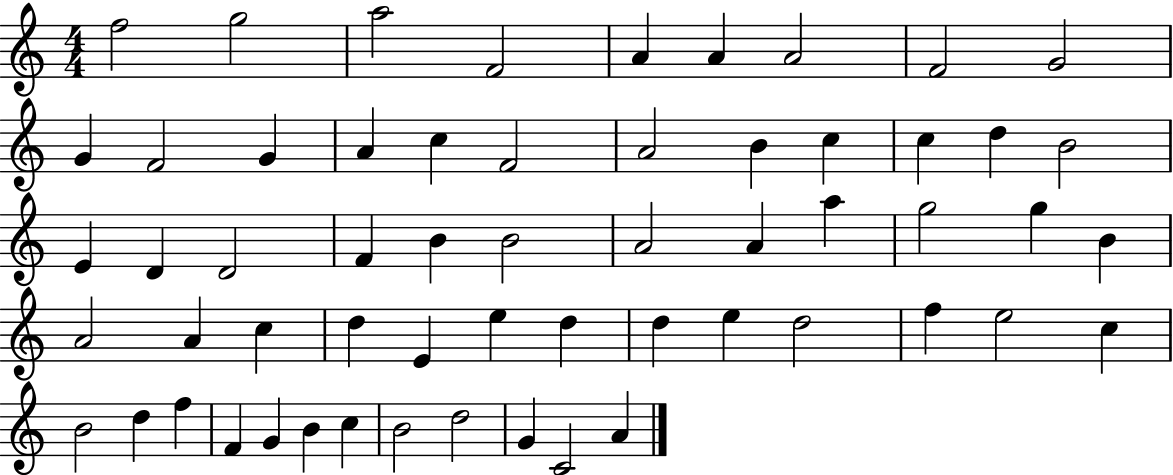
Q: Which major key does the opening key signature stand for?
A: C major